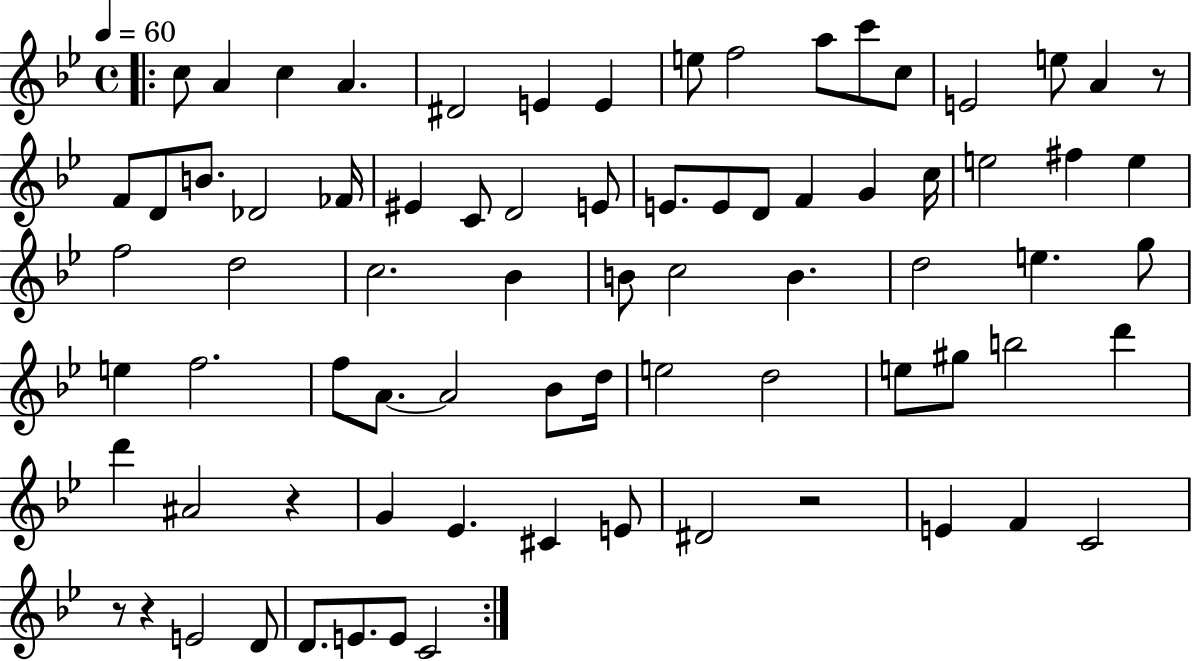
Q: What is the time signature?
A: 4/4